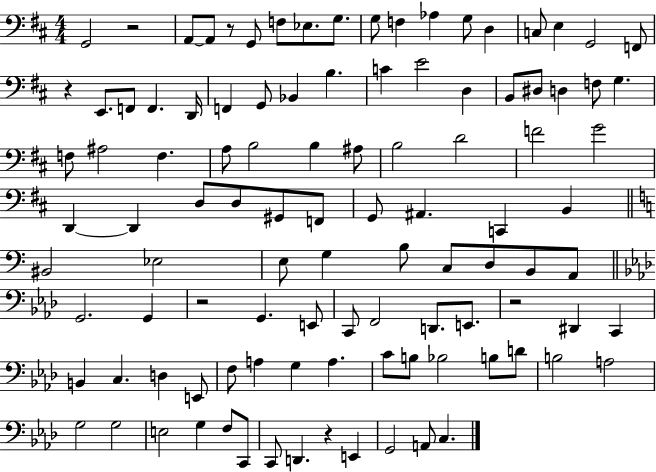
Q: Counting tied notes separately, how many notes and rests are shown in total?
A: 105